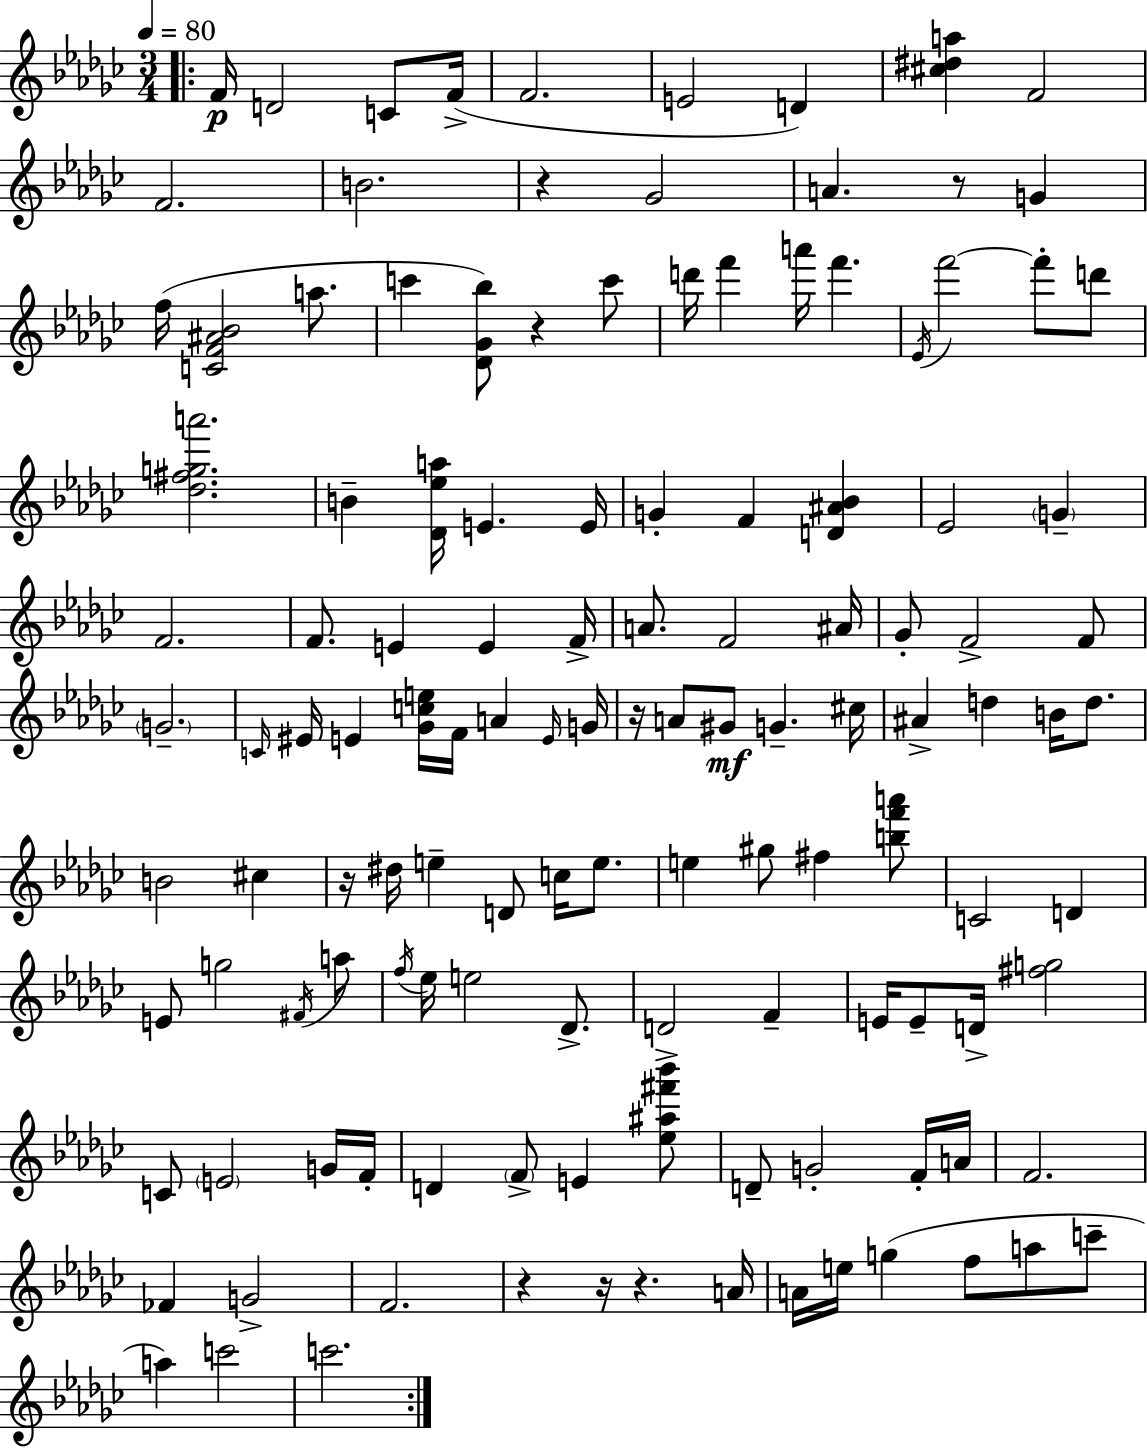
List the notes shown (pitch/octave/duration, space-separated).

F4/s D4/h C4/e F4/s F4/h. E4/h D4/q [C#5,D#5,A5]/q F4/h F4/h. B4/h. R/q Gb4/h A4/q. R/e G4/q F5/s [C4,F4,A#4,Bb4]/h A5/e. C6/q [Db4,Gb4,Bb5]/e R/q C6/e D6/s F6/q A6/s F6/q. {Eb4/s} F6/h F6/e D6/e [Db5,F#5,G5,A6]/h. B4/q [Db4,Eb5,A5]/s E4/q. E4/s G4/q F4/q [D4,A#4,Bb4]/q Eb4/h G4/q F4/h. F4/e. E4/q E4/q F4/s A4/e. F4/h A#4/s Gb4/e F4/h F4/e G4/h. {C4/s} E#4/s E4/q [Gb4,C5,E5]/s F4/s A4/q {E4/s} G4/s R/s A4/e G#4/e G4/q. C#5/s A#4/q D5/q B4/s D5/e. B4/h C#5/q R/s D#5/s E5/q D4/e C5/s E5/e. E5/q G#5/e F#5/q [B5,F6,A6]/e C4/h D4/q E4/e G5/h {F#4/s} A5/e {F5/s} Eb5/s E5/h Db4/e. D4/h F4/q E4/s E4/e D4/s [F#5,G5]/h C4/e E4/h G4/s F4/s D4/q F4/e E4/q [Eb5,A#5,F#6,Bb6]/e D4/e G4/h F4/s A4/s F4/h. Fb4/q G4/h F4/h. R/q R/s R/q. A4/s A4/s E5/s G5/q F5/e A5/e C6/e A5/q C6/h C6/h.